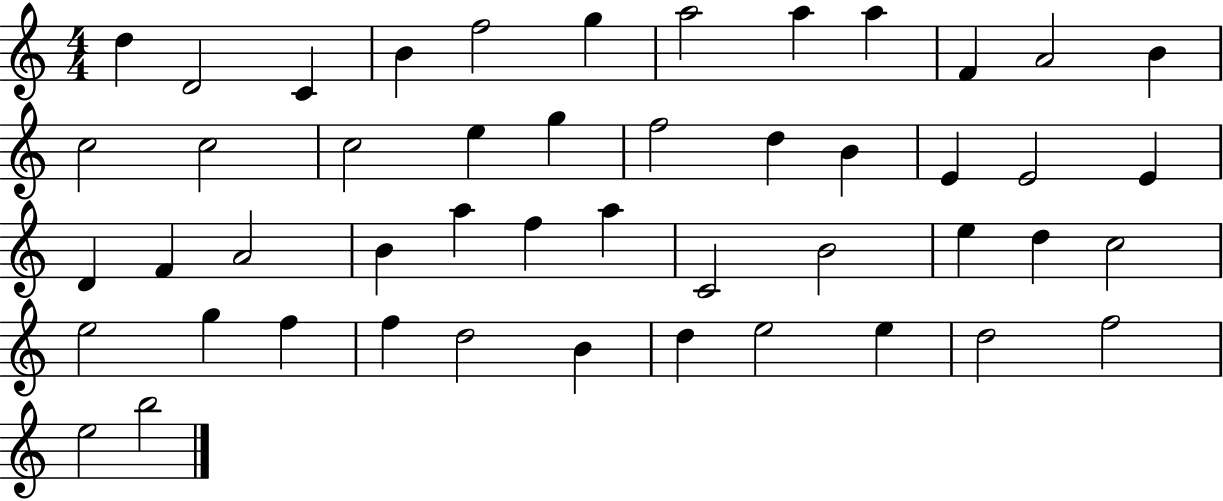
{
  \clef treble
  \numericTimeSignature
  \time 4/4
  \key c \major
  d''4 d'2 c'4 | b'4 f''2 g''4 | a''2 a''4 a''4 | f'4 a'2 b'4 | \break c''2 c''2 | c''2 e''4 g''4 | f''2 d''4 b'4 | e'4 e'2 e'4 | \break d'4 f'4 a'2 | b'4 a''4 f''4 a''4 | c'2 b'2 | e''4 d''4 c''2 | \break e''2 g''4 f''4 | f''4 d''2 b'4 | d''4 e''2 e''4 | d''2 f''2 | \break e''2 b''2 | \bar "|."
}